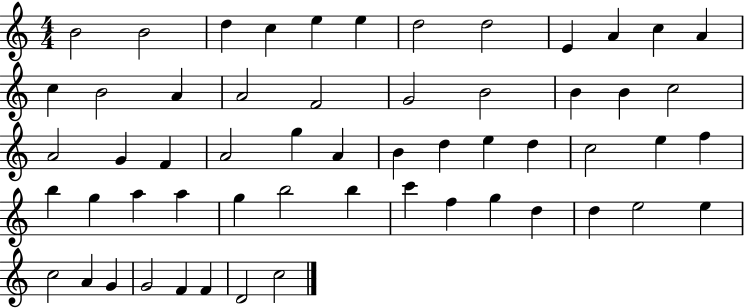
B4/h B4/h D5/q C5/q E5/q E5/q D5/h D5/h E4/q A4/q C5/q A4/q C5/q B4/h A4/q A4/h F4/h G4/h B4/h B4/q B4/q C5/h A4/h G4/q F4/q A4/h G5/q A4/q B4/q D5/q E5/q D5/q C5/h E5/q F5/q B5/q G5/q A5/q A5/q G5/q B5/h B5/q C6/q F5/q G5/q D5/q D5/q E5/h E5/q C5/h A4/q G4/q G4/h F4/q F4/q D4/h C5/h